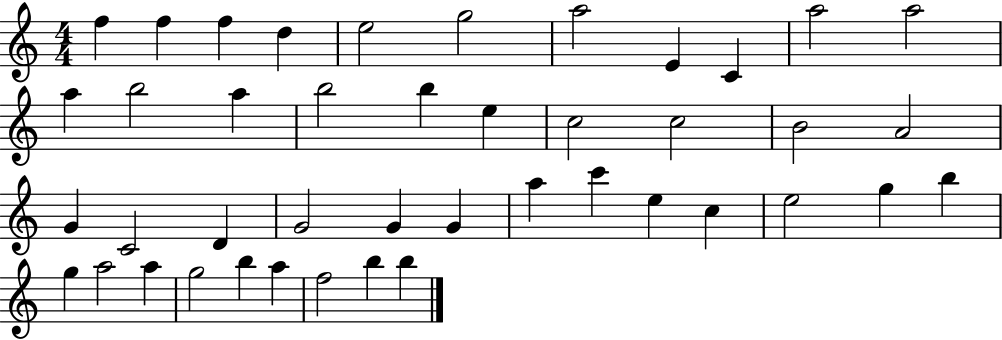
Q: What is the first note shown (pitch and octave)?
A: F5